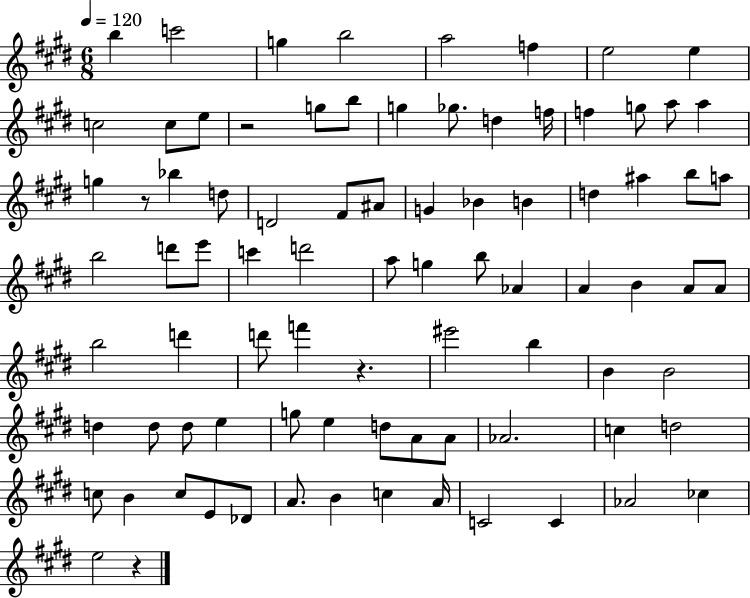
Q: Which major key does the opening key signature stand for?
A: E major